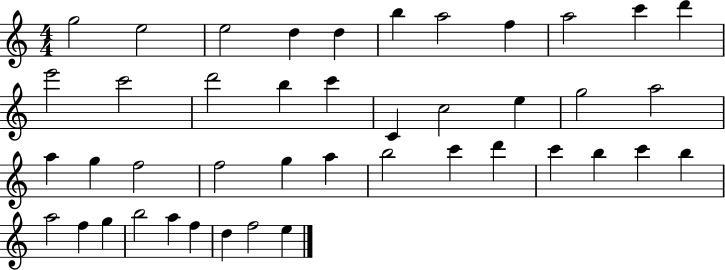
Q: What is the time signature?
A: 4/4